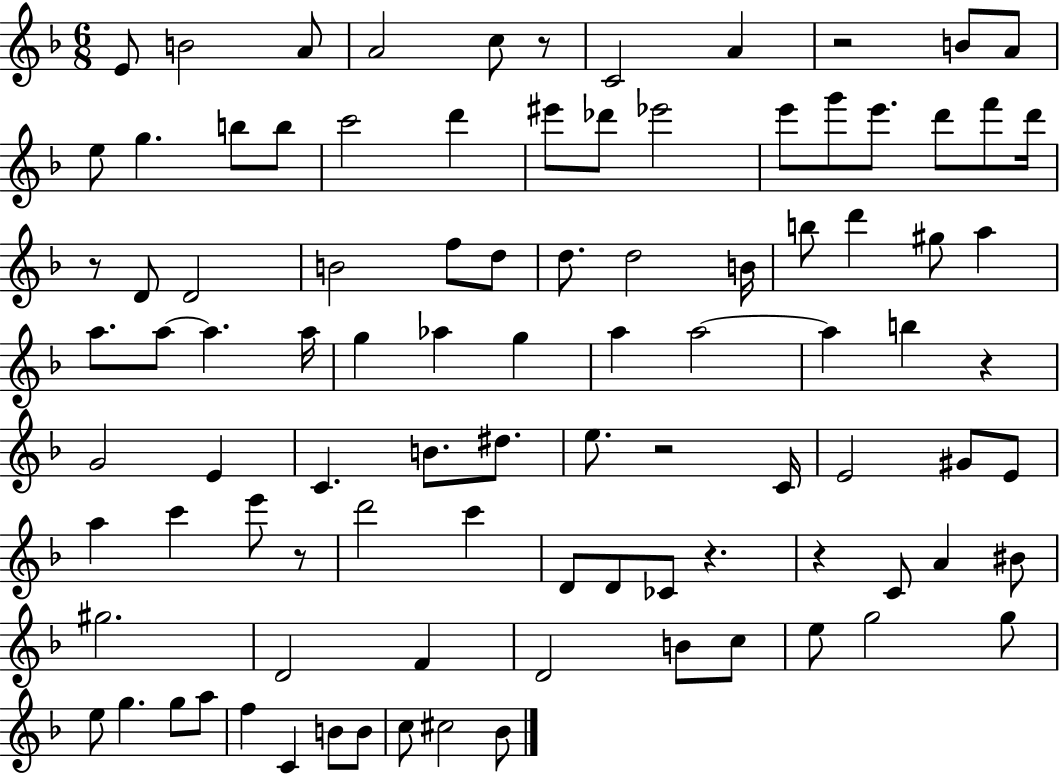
{
  \clef treble
  \numericTimeSignature
  \time 6/8
  \key f \major
  e'8 b'2 a'8 | a'2 c''8 r8 | c'2 a'4 | r2 b'8 a'8 | \break e''8 g''4. b''8 b''8 | c'''2 d'''4 | eis'''8 des'''8 ees'''2 | e'''8 g'''8 e'''8. d'''8 f'''8 d'''16 | \break r8 d'8 d'2 | b'2 f''8 d''8 | d''8. d''2 b'16 | b''8 d'''4 gis''8 a''4 | \break a''8. a''8~ a''4. a''16 | g''4 aes''4 g''4 | a''4 a''2~ | a''4 b''4 r4 | \break g'2 e'4 | c'4. b'8. dis''8. | e''8. r2 c'16 | e'2 gis'8 e'8 | \break a''4 c'''4 e'''8 r8 | d'''2 c'''4 | d'8 d'8 ces'8 r4. | r4 c'8 a'4 bis'8 | \break gis''2. | d'2 f'4 | d'2 b'8 c''8 | e''8 g''2 g''8 | \break e''8 g''4. g''8 a''8 | f''4 c'4 b'8 b'8 | c''8 cis''2 bes'8 | \bar "|."
}